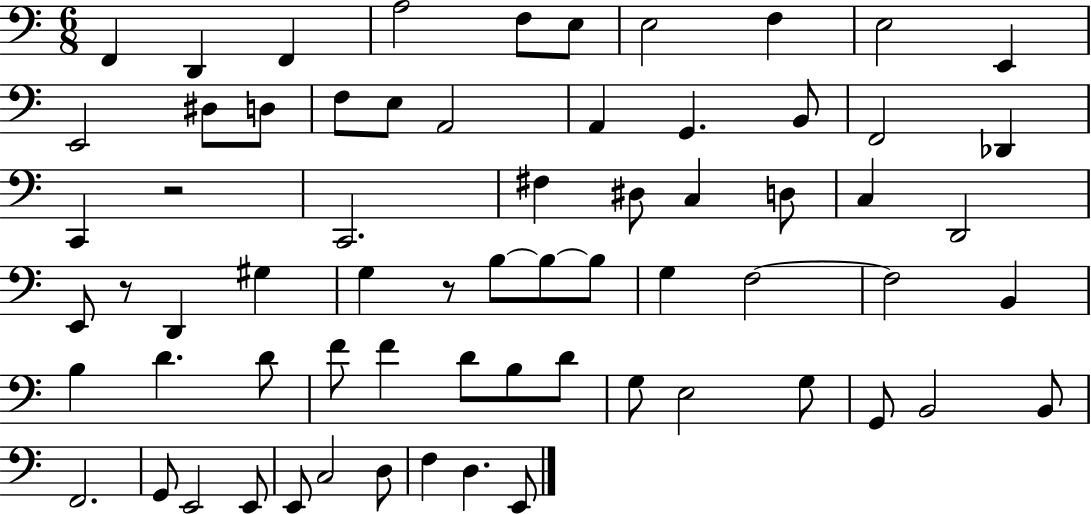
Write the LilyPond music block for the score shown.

{
  \clef bass
  \numericTimeSignature
  \time 6/8
  \key c \major
  f,4 d,4 f,4 | a2 f8 e8 | e2 f4 | e2 e,4 | \break e,2 dis8 d8 | f8 e8 a,2 | a,4 g,4. b,8 | f,2 des,4 | \break c,4 r2 | c,2. | fis4 dis8 c4 d8 | c4 d,2 | \break e,8 r8 d,4 gis4 | g4 r8 b8~ b8~ b8 | g4 f2~ | f2 b,4 | \break b4 d'4. d'8 | f'8 f'4 d'8 b8 d'8 | g8 e2 g8 | g,8 b,2 b,8 | \break f,2. | g,8 e,2 e,8 | e,8 c2 d8 | f4 d4. e,8 | \break \bar "|."
}